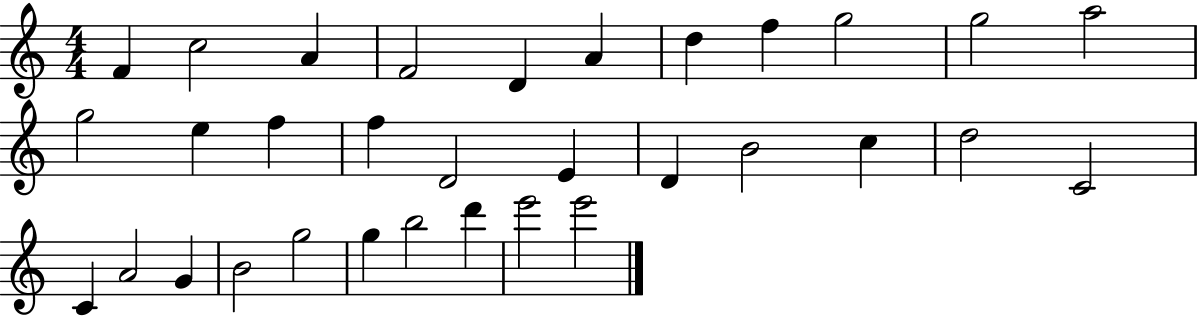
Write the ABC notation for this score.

X:1
T:
M:4/4
L:1/8
K:C
F2 c4 A2 | F4 D2 A2 | d2 f2 g4 | g4 a4 |
g4 e2 f2 | f2 D4 E2 | D2 B4 c2 | d4 C4 |
C2 A4 G2 | B4 g4 | g2 b4 d'2 | e'4 e'4 |]